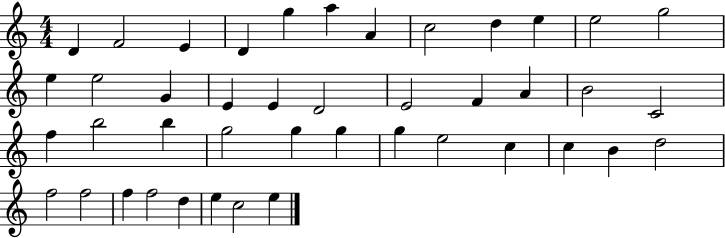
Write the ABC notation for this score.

X:1
T:
M:4/4
L:1/8
K:C
D2 F4 E2 | D2 g2 a2 A2 | c4 d2 e2 | e4 g4 |
e2 e4 G2 | E2 E2 D4 | E4 F2 A2 | B4 C4 |
f2 b4 b2 | g4 g2 g2 | g2 e4 c2 | c2 B2 d4 |
f4 f4 | f2 f4 d2 | e2 c4 e2 |]